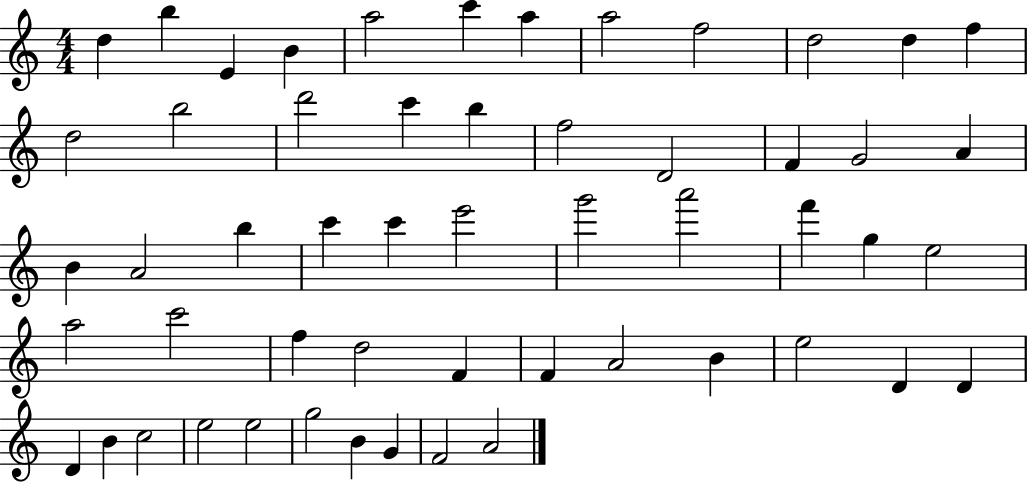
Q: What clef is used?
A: treble